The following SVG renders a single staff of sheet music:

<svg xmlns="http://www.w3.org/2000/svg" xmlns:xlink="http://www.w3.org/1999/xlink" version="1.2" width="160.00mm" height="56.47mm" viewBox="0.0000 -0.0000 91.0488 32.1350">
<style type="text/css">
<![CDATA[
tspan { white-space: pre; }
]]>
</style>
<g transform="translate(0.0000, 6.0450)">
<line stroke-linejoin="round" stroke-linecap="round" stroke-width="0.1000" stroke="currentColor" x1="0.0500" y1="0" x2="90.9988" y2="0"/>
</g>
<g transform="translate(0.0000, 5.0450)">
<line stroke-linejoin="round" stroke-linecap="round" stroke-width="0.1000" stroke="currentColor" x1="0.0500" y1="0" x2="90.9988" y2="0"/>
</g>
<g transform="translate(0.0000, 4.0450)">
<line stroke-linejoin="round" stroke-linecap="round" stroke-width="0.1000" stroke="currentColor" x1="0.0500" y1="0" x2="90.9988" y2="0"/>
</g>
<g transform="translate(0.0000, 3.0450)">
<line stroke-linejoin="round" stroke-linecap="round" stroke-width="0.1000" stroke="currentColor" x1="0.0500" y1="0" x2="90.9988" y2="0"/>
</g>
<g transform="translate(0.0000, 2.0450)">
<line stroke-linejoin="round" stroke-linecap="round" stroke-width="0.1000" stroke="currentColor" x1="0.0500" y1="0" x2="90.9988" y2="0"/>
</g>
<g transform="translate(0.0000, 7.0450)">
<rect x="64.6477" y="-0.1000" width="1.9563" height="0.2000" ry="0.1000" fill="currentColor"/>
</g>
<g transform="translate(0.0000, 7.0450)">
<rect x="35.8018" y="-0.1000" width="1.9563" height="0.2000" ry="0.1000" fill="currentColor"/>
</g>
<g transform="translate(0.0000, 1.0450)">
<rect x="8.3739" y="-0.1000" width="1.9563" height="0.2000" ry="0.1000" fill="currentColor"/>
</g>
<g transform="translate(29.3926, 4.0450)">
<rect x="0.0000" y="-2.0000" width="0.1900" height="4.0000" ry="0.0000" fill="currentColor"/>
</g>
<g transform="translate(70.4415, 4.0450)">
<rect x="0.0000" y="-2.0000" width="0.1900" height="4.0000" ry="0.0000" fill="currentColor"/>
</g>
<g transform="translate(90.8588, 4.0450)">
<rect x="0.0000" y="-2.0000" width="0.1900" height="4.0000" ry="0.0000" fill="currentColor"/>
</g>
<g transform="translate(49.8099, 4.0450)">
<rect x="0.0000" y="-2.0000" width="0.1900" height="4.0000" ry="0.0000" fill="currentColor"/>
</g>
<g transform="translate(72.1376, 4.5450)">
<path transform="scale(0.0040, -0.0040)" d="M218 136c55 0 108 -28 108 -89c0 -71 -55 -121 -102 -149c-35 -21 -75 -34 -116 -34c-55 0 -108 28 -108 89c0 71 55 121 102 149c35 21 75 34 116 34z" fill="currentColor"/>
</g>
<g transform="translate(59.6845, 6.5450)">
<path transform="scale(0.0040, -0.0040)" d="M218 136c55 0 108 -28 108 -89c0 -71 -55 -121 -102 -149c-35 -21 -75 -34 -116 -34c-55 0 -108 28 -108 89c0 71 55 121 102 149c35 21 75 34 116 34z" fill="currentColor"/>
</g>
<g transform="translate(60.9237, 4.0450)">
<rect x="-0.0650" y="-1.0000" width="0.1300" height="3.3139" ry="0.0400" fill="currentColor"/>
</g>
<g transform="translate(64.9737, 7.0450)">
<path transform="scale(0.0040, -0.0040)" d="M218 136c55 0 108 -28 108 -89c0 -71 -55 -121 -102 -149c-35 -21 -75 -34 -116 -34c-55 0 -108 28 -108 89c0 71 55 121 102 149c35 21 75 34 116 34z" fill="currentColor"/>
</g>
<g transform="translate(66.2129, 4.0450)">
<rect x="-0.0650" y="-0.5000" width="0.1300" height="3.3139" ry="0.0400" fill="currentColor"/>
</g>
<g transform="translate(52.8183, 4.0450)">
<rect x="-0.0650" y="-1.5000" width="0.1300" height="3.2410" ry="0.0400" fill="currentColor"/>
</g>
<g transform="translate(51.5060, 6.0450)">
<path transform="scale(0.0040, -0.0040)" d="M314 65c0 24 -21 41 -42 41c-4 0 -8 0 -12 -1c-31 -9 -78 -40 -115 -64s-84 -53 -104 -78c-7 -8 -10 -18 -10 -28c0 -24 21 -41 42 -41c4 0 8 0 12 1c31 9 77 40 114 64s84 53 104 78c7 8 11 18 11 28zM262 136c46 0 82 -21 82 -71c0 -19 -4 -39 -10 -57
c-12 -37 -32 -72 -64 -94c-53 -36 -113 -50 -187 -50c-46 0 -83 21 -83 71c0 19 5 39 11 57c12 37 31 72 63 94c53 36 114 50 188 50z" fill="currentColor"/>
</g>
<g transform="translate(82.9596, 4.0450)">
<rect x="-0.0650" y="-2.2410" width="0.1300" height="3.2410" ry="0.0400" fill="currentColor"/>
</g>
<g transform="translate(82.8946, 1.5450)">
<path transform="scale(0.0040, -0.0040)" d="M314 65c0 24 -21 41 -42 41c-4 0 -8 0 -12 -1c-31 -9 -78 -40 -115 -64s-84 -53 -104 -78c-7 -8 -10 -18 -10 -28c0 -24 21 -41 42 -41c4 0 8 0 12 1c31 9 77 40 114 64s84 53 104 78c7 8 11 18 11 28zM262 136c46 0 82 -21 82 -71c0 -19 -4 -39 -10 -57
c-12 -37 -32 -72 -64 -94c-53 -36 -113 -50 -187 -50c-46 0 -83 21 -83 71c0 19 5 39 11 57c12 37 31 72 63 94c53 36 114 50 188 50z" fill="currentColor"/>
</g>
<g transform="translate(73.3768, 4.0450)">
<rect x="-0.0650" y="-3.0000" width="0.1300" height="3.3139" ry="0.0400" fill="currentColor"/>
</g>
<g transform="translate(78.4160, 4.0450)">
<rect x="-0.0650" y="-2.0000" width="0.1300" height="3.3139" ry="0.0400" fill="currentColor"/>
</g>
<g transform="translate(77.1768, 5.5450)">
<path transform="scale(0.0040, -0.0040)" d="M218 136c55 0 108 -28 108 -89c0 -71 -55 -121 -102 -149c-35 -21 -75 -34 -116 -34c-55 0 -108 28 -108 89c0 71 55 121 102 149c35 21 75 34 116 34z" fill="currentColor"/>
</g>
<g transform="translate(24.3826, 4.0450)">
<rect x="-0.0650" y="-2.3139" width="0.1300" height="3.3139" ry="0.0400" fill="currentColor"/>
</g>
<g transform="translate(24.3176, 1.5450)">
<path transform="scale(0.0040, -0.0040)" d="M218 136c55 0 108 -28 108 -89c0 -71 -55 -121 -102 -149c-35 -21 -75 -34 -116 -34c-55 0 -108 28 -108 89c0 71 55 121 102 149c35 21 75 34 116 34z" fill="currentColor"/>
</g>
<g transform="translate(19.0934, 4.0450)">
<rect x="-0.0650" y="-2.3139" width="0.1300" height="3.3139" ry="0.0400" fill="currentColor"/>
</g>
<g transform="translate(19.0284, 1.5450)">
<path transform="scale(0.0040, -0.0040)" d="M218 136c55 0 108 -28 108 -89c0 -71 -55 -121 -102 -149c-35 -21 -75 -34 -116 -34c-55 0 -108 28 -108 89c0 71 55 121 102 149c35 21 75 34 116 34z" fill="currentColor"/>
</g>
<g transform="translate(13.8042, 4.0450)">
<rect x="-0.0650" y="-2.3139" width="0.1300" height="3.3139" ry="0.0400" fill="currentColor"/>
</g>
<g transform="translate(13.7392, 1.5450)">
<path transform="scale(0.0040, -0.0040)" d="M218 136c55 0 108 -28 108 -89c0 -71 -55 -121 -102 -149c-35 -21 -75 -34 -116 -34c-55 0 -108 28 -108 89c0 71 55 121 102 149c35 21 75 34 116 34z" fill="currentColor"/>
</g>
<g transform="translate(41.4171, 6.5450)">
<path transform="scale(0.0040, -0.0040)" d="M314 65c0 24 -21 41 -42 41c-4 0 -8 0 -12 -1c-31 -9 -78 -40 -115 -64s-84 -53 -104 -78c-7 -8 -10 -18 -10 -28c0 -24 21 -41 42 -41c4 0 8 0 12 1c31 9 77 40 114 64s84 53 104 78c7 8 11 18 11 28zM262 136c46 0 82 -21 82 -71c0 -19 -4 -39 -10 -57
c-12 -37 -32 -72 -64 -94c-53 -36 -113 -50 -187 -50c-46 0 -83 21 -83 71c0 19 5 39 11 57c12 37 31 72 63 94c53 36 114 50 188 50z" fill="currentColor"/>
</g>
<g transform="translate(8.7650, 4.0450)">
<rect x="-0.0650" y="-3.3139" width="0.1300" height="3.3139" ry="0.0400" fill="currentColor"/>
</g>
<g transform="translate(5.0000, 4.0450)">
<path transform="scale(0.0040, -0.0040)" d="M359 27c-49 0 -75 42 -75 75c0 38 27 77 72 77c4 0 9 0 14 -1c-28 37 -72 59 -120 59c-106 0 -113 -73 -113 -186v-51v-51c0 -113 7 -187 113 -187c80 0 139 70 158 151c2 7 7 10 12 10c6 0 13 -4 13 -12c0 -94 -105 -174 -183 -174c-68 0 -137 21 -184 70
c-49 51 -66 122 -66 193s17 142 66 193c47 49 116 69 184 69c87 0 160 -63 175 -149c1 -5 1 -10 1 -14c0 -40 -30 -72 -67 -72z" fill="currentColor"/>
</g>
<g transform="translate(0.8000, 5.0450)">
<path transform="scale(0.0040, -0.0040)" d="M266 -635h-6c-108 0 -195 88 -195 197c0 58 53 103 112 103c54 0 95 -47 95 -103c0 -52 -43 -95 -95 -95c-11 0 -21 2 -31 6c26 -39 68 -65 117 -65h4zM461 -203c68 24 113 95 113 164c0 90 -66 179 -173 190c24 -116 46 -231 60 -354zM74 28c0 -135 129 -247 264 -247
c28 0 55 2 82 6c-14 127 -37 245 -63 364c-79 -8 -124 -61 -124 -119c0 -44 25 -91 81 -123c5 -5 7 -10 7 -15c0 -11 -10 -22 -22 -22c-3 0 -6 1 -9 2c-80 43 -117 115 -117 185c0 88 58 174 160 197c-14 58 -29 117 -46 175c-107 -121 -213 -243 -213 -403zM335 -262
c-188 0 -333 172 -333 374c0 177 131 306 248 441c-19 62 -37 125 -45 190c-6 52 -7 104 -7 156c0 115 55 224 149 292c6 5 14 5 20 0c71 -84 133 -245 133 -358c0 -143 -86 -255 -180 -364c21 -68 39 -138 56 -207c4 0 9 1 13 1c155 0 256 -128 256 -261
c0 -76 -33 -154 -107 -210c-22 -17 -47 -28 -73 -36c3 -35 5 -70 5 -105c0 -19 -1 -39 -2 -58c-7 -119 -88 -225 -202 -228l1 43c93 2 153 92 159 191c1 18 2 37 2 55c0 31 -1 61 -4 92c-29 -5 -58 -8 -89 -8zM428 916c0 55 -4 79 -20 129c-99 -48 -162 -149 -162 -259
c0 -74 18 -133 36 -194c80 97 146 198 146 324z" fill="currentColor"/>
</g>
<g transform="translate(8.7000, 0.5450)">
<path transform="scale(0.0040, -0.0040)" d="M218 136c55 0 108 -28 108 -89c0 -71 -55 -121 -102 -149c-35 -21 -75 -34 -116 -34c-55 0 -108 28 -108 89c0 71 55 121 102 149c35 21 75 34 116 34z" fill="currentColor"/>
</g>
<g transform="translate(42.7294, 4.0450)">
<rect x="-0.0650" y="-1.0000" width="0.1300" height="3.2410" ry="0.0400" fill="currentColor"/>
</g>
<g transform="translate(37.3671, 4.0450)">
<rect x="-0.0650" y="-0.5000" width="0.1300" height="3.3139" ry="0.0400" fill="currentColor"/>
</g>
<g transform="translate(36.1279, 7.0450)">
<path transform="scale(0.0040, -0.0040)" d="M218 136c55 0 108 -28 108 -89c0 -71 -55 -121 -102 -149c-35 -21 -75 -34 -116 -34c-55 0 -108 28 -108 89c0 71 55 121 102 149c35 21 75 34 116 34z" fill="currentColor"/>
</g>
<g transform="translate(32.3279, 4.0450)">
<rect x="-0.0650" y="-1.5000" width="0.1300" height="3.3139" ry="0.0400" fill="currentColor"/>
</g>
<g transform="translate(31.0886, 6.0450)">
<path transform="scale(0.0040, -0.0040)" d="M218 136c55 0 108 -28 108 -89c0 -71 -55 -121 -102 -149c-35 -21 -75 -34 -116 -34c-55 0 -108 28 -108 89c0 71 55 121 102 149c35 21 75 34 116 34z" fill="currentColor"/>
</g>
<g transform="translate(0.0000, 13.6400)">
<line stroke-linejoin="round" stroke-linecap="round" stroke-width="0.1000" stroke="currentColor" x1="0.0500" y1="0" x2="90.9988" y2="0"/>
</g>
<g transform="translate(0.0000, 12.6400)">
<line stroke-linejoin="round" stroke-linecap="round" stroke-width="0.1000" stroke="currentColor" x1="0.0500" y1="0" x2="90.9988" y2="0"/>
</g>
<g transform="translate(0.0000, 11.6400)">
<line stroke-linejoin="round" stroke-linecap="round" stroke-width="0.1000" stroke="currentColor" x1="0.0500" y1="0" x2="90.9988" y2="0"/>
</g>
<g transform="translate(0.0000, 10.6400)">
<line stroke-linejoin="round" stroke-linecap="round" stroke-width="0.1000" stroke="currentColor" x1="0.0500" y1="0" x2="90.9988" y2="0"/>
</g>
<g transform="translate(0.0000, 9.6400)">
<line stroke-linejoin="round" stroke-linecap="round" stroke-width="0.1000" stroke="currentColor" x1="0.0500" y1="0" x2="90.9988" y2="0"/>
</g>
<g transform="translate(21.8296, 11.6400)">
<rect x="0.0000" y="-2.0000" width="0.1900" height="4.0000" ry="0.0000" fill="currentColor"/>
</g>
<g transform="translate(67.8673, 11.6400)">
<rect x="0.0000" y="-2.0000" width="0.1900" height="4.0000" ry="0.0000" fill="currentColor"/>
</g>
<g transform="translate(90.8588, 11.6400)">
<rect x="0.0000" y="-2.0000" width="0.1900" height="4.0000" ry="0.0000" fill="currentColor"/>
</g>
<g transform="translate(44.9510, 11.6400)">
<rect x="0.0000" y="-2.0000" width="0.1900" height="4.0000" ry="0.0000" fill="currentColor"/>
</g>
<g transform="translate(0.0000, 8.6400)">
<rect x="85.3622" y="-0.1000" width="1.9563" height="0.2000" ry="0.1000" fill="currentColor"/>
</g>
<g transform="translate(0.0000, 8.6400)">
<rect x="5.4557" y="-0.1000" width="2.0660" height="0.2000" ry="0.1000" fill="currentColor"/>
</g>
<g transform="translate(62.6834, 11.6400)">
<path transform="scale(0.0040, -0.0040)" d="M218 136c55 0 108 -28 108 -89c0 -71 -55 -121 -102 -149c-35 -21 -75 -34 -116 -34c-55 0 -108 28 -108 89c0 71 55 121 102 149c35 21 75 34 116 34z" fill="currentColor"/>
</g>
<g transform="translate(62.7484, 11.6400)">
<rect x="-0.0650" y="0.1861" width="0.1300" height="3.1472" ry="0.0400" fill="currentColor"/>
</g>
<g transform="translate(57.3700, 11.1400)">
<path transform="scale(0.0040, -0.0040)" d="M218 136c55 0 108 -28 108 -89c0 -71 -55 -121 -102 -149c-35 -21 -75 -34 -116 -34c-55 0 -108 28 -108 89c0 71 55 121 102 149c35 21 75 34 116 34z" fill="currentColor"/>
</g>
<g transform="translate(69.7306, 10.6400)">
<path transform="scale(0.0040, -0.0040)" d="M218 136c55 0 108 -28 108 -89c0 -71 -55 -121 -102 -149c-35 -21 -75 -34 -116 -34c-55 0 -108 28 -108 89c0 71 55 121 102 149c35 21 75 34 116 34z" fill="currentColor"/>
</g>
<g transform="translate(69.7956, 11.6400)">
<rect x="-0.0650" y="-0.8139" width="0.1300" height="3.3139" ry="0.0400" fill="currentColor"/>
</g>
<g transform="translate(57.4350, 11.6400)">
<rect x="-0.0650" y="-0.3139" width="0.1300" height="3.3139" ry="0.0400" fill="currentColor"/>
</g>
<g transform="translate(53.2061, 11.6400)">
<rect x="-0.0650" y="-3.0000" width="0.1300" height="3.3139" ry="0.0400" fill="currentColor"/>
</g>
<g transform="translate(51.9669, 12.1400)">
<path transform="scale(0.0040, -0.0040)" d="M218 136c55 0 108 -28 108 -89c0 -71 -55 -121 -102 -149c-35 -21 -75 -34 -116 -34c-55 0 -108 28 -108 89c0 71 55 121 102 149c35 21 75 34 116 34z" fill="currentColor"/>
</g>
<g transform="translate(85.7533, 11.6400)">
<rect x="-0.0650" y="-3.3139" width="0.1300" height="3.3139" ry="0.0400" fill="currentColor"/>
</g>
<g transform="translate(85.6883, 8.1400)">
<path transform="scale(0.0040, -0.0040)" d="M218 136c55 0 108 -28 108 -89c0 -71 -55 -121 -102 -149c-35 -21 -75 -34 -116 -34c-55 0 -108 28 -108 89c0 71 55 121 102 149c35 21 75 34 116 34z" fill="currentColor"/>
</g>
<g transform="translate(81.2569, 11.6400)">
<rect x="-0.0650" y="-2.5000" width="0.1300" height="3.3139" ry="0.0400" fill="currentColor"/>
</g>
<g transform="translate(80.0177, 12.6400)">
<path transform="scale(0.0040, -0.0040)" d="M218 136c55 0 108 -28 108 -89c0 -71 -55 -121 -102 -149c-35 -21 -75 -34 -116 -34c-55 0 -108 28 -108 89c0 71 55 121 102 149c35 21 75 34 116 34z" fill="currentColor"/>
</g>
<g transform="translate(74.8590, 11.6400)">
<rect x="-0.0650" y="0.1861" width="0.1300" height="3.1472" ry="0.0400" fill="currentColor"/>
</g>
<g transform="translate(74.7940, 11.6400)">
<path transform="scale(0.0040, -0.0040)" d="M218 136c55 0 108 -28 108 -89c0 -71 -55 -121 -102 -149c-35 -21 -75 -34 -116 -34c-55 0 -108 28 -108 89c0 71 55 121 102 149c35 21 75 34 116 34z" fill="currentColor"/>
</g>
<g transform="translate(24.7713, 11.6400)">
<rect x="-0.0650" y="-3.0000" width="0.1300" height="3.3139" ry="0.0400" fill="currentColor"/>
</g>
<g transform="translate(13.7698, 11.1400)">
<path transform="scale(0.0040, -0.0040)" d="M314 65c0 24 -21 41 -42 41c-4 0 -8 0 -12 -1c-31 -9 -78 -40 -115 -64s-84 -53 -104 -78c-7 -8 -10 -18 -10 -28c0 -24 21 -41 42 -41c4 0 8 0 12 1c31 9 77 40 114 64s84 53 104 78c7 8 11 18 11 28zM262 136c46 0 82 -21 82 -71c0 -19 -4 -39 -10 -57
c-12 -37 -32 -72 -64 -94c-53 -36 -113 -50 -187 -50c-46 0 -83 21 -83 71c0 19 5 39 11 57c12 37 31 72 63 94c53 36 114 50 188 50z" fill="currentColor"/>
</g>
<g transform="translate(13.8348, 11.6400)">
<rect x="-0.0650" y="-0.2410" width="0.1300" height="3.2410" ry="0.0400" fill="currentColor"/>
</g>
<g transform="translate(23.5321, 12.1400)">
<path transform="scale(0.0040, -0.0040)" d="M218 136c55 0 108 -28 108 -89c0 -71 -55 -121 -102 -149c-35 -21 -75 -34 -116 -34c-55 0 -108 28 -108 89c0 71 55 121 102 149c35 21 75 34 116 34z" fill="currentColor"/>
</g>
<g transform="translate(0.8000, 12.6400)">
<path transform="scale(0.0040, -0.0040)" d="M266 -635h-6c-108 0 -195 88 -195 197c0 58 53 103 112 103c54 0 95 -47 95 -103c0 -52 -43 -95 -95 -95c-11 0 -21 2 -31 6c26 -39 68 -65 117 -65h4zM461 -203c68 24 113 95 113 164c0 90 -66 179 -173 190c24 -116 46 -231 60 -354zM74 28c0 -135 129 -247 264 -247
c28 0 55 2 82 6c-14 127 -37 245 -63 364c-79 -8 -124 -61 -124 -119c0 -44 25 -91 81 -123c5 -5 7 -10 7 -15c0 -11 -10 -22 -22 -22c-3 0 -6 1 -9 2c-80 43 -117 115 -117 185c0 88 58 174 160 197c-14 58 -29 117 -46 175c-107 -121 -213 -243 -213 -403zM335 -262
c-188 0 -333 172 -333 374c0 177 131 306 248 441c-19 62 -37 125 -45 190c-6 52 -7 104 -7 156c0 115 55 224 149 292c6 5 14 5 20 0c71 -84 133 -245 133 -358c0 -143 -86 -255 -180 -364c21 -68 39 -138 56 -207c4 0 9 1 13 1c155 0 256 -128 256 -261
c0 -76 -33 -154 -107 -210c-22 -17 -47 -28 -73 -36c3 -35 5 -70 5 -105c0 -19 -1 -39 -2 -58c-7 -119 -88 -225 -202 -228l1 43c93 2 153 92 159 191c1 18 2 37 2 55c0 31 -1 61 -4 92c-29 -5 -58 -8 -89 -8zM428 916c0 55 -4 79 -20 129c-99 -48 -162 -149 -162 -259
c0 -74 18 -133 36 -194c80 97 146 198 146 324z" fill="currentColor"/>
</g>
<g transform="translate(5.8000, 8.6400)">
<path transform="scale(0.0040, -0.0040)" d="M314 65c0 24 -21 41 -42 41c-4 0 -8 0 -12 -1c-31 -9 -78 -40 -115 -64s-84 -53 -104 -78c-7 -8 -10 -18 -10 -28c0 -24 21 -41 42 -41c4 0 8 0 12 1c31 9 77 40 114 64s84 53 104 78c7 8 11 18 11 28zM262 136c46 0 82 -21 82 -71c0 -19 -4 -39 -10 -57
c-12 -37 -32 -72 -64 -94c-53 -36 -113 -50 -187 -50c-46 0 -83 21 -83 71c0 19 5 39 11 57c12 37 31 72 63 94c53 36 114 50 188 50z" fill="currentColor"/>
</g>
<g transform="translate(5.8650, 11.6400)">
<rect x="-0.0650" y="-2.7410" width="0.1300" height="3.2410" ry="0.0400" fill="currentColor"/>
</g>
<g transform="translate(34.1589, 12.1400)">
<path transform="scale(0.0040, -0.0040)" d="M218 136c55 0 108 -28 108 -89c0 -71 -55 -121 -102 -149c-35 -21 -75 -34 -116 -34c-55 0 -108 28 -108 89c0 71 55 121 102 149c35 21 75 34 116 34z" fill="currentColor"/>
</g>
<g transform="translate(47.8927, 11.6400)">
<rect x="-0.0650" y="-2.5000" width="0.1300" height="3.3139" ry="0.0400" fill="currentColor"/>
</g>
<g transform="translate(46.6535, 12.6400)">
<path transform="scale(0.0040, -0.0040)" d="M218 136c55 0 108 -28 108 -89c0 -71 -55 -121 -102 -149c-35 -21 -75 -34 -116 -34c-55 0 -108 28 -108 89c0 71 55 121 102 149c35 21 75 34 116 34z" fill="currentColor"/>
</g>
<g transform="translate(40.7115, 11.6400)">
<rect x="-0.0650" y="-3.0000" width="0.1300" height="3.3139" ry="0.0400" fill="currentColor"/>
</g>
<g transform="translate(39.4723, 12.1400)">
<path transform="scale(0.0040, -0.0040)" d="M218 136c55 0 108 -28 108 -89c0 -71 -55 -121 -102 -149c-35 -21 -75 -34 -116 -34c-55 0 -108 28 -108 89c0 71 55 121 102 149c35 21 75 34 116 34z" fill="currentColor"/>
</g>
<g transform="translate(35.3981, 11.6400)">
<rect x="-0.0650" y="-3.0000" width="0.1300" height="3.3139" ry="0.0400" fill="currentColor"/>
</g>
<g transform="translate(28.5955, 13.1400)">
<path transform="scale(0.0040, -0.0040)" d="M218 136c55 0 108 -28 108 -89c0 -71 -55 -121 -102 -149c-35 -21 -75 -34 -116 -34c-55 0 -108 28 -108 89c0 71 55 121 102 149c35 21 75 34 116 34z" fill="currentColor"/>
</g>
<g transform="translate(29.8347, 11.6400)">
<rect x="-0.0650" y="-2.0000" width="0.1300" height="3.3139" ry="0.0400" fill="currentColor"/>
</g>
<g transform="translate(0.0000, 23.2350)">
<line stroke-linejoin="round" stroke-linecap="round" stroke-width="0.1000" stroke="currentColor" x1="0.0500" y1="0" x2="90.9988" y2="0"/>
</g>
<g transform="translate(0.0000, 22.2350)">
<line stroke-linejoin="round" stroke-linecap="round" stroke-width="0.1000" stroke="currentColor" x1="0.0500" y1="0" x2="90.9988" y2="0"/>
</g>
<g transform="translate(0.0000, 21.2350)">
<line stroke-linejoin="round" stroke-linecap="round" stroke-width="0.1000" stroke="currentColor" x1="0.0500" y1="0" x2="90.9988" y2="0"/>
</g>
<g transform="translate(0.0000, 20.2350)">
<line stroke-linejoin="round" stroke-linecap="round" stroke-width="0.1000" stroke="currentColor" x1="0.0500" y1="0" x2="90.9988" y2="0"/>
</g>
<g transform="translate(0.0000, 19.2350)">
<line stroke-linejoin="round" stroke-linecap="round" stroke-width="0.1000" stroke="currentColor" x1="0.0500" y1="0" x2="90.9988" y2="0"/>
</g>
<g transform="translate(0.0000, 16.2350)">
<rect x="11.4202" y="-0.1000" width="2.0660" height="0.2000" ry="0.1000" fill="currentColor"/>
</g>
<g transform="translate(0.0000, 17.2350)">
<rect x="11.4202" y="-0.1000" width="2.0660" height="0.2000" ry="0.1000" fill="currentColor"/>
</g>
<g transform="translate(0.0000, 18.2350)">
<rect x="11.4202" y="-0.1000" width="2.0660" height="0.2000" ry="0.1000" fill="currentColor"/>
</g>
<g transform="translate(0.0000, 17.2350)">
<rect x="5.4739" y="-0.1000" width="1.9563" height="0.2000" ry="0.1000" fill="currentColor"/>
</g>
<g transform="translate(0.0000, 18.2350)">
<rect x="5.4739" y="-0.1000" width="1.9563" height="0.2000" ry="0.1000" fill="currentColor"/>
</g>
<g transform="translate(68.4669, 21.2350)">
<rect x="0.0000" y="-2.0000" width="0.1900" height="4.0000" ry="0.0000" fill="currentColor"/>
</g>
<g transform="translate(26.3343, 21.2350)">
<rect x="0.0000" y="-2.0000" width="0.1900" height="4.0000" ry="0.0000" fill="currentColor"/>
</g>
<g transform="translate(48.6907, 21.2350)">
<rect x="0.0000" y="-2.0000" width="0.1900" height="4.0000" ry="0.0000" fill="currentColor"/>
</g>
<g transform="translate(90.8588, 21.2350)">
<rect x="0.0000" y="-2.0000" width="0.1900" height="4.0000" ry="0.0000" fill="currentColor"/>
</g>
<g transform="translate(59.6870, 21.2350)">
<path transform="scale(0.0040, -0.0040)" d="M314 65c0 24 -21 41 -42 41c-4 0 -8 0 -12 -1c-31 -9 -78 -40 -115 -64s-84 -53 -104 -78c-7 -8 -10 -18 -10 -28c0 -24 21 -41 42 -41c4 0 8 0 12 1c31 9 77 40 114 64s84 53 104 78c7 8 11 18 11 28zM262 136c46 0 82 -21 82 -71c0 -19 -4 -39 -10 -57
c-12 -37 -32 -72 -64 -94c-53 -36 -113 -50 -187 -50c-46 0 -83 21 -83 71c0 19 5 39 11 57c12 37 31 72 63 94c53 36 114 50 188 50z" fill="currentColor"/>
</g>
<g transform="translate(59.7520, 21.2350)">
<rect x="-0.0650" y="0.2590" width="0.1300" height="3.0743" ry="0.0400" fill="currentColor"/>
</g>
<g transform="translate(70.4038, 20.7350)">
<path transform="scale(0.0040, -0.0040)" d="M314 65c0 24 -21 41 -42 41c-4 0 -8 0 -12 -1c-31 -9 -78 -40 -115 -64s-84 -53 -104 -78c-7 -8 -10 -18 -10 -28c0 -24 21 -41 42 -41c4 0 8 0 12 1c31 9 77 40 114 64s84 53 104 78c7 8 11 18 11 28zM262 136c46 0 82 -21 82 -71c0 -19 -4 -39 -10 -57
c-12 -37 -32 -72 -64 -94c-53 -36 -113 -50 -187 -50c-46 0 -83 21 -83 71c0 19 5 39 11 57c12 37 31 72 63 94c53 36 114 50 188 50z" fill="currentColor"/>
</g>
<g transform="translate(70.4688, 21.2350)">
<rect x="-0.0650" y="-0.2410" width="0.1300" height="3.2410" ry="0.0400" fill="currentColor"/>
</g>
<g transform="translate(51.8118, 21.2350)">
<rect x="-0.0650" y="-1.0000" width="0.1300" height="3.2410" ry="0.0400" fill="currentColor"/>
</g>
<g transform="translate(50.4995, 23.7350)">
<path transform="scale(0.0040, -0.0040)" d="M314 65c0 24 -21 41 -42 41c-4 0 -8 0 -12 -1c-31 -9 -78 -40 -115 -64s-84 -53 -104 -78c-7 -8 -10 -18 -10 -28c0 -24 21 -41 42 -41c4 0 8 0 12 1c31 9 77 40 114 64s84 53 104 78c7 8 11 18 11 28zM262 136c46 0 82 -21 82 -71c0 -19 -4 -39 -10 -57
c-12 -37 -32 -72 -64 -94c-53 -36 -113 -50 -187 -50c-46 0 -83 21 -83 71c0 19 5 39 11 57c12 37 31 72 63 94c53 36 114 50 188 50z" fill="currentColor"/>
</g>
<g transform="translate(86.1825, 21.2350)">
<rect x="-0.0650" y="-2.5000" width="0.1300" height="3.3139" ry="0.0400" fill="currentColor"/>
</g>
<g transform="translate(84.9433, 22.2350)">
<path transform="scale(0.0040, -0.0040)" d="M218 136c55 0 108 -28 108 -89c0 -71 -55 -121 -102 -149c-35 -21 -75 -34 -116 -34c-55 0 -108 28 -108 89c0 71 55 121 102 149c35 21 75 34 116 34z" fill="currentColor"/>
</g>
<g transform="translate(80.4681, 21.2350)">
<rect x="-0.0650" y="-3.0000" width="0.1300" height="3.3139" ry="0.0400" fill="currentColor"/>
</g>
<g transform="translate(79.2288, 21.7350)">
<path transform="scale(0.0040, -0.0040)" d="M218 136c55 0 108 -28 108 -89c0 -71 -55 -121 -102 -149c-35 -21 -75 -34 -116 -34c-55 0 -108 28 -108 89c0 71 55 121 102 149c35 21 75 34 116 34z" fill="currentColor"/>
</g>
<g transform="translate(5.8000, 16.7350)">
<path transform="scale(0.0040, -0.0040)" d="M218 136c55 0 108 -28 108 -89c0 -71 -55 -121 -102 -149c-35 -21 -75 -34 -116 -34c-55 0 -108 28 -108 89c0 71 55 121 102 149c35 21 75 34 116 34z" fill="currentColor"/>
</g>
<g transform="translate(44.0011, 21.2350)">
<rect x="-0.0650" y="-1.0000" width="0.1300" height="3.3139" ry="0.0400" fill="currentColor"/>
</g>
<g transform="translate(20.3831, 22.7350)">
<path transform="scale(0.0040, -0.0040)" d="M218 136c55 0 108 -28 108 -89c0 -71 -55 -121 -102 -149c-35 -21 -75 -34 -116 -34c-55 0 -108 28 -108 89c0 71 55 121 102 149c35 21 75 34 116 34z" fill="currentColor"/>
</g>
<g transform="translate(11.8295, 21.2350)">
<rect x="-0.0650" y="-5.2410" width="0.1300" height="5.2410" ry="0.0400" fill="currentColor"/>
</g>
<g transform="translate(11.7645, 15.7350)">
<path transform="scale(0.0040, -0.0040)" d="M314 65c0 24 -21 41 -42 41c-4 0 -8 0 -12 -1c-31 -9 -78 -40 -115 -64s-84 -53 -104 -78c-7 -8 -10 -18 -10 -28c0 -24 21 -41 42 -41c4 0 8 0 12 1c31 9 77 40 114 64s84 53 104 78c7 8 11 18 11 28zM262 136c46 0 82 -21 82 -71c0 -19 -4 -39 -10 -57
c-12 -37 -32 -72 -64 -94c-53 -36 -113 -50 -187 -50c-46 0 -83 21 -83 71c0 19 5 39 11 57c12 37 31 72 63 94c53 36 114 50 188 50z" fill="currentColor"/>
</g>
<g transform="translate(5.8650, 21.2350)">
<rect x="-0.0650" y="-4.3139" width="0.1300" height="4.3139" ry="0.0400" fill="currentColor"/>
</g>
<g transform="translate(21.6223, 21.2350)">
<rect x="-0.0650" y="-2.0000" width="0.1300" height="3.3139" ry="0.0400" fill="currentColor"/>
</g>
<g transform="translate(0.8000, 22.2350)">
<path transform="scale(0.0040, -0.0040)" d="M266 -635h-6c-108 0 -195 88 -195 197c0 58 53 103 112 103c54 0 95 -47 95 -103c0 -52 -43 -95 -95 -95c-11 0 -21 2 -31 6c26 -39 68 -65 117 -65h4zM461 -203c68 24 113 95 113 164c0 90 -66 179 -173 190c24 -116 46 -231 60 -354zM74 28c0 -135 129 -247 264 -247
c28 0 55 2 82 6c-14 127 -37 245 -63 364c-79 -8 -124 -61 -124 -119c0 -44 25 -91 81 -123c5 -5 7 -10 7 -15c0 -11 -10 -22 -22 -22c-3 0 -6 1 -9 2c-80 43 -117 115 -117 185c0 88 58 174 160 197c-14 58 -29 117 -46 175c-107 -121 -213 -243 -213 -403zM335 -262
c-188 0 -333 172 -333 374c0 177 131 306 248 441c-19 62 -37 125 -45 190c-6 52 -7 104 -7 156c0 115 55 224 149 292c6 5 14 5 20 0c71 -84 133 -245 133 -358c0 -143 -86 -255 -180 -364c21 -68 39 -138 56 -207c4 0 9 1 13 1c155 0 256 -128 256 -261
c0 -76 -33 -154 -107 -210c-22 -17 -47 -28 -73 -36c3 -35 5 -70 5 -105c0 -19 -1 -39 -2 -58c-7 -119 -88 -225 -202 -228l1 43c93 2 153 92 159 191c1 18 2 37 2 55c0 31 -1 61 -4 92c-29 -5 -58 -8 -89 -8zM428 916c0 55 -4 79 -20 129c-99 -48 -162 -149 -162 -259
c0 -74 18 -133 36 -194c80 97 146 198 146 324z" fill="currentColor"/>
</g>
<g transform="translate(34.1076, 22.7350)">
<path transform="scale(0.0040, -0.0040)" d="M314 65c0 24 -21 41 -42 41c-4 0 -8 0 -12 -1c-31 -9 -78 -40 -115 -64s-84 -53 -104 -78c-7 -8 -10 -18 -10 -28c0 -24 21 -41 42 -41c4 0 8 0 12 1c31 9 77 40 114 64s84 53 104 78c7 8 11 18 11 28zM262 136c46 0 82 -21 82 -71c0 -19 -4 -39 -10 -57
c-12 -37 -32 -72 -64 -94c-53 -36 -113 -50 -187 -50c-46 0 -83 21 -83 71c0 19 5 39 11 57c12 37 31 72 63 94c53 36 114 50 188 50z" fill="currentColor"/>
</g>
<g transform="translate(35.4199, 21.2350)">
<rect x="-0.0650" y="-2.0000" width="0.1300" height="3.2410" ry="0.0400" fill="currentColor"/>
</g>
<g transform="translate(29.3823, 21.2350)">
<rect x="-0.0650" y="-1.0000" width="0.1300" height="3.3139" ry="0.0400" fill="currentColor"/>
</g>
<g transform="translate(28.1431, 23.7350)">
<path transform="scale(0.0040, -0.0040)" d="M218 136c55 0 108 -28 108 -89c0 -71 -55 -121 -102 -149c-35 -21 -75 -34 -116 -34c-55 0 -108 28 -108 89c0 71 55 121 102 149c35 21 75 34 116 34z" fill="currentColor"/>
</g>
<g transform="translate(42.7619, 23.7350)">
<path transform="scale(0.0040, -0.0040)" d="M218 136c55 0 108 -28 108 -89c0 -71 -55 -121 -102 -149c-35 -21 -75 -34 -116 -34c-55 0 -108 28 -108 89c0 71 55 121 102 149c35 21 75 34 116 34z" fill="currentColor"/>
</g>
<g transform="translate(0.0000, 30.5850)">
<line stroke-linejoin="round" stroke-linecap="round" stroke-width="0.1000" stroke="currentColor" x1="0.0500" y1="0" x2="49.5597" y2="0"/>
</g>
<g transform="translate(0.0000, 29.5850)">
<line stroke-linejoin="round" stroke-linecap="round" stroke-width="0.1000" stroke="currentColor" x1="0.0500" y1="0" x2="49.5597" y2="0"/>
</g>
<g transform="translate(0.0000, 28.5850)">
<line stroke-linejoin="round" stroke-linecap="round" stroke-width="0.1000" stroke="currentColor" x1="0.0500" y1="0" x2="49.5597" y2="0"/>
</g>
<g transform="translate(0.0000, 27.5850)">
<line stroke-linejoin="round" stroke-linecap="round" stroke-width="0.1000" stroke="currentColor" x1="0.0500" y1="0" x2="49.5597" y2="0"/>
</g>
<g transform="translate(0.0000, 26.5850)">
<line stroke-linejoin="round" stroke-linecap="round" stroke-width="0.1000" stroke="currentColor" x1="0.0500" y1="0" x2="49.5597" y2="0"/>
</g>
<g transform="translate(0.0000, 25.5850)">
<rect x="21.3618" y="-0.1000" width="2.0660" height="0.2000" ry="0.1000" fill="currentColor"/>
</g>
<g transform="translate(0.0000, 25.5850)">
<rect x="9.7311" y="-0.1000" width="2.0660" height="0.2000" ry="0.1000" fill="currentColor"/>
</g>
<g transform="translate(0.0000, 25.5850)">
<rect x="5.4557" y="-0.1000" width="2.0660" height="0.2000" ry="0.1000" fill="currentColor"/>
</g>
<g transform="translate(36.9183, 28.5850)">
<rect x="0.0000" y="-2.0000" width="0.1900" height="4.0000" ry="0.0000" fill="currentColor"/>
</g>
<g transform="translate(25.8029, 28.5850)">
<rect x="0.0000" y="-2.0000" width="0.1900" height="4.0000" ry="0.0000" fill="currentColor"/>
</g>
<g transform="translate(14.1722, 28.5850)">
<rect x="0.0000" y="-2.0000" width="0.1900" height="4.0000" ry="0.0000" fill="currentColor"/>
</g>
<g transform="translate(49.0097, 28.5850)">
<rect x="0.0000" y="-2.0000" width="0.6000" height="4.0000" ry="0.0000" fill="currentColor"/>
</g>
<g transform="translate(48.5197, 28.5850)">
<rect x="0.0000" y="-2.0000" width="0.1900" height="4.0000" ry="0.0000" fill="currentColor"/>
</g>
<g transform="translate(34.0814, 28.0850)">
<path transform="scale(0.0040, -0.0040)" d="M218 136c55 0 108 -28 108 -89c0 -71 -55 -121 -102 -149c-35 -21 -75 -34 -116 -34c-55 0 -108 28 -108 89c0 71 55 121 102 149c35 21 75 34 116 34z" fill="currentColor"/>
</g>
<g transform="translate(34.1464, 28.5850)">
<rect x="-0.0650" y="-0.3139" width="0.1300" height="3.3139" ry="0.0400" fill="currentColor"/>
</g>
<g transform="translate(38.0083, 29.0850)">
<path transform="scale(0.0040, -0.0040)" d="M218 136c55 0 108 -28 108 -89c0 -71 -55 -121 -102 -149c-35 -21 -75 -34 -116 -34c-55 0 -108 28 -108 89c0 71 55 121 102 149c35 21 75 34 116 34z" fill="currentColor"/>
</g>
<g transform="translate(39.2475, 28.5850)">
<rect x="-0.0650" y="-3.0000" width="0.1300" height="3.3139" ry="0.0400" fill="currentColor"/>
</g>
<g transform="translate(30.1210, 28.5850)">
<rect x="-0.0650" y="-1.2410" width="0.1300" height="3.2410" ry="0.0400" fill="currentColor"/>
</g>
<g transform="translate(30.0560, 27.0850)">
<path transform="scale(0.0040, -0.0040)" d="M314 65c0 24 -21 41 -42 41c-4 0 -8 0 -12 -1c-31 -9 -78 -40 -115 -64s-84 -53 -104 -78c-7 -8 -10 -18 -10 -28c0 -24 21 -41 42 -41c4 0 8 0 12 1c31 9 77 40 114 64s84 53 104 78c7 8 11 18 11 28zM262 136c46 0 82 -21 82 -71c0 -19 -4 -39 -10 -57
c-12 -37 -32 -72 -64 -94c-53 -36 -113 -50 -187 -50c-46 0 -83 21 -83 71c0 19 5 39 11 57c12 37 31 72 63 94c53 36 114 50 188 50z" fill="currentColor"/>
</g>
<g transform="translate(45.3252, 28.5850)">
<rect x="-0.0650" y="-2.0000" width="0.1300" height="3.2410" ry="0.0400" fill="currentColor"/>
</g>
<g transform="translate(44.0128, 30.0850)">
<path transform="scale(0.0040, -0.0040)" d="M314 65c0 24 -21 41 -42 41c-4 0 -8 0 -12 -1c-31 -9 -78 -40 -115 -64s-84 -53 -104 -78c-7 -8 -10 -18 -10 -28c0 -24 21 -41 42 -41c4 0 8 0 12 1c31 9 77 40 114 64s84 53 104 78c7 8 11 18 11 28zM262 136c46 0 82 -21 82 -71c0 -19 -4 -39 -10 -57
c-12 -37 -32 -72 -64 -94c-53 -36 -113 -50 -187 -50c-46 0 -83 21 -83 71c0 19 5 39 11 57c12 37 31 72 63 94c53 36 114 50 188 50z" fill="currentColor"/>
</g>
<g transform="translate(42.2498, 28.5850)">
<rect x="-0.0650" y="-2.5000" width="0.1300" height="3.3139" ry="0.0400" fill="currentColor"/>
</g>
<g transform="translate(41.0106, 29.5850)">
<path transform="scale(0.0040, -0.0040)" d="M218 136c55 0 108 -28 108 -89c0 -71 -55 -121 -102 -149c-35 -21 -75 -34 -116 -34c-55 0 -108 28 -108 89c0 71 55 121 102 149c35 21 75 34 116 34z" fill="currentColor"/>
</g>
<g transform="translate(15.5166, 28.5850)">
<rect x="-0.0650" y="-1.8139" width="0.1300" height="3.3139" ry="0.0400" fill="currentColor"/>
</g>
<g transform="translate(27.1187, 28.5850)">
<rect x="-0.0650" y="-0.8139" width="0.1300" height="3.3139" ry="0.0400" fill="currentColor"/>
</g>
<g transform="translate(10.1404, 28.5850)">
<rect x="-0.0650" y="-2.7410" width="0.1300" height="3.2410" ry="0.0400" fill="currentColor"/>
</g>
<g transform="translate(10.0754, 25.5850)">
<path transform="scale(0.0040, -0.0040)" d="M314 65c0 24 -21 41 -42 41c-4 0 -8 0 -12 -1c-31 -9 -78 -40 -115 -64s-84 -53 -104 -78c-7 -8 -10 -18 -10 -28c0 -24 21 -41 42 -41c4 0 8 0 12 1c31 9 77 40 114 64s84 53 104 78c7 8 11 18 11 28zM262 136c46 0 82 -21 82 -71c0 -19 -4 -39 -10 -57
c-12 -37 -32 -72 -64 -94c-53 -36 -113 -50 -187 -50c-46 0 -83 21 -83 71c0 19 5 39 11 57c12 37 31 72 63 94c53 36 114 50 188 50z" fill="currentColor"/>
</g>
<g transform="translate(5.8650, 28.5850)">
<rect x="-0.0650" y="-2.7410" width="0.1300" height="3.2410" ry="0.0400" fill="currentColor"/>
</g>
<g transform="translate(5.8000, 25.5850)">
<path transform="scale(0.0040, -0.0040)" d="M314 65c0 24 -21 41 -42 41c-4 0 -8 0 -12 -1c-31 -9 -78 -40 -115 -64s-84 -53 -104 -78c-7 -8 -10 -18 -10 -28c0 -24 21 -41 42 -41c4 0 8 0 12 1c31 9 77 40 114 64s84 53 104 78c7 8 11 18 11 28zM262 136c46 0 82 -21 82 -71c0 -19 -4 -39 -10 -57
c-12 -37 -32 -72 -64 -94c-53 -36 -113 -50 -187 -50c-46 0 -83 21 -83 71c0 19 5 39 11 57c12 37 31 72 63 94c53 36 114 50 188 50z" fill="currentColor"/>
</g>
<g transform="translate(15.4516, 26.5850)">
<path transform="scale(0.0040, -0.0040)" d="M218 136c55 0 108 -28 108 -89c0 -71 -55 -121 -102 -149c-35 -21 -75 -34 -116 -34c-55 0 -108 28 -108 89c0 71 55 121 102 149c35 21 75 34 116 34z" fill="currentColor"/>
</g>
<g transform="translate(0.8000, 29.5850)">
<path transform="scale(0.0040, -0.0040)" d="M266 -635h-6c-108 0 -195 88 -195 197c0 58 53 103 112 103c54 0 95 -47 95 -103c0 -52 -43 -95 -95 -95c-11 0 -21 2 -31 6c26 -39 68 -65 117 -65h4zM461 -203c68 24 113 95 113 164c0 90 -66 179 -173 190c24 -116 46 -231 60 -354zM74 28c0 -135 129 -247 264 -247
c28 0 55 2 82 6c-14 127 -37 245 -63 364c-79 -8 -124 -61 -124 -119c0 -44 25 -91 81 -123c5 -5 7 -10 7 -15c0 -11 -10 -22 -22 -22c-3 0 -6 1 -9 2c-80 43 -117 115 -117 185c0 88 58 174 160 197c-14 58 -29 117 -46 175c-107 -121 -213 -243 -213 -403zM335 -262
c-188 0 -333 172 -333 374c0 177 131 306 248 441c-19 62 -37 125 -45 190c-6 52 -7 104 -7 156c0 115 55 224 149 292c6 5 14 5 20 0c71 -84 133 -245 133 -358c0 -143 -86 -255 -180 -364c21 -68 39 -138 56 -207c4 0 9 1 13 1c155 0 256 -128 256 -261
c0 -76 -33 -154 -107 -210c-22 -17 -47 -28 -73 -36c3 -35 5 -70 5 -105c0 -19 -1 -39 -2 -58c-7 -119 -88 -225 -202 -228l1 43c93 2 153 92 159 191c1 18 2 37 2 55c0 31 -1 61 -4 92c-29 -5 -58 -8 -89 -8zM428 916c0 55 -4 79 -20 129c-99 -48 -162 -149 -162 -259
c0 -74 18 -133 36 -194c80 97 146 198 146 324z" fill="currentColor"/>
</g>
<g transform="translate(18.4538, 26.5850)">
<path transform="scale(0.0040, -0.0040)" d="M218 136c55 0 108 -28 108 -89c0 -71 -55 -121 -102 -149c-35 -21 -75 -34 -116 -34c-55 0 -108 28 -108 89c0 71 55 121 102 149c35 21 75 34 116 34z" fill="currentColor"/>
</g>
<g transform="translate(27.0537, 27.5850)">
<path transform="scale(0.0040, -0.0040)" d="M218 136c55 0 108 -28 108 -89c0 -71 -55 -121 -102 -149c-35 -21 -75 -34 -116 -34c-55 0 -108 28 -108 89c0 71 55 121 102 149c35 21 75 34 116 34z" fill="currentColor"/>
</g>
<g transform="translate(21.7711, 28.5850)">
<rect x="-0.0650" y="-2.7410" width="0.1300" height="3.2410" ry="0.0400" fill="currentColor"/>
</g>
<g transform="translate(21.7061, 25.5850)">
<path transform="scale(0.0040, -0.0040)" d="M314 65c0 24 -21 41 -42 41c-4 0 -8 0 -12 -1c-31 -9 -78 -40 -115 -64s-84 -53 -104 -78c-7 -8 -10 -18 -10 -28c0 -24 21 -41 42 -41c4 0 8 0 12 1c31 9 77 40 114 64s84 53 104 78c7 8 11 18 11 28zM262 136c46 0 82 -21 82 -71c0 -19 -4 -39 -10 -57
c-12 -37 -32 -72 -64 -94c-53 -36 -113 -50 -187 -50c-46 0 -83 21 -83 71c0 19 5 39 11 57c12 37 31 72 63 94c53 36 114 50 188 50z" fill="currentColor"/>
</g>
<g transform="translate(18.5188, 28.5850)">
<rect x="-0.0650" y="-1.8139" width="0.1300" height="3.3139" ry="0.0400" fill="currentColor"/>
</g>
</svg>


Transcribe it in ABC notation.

X:1
T:
M:C
L:1/8
K:C
b2 g2 g2 g2 | E2 C2 D4 | E4 D2 C2 | A2 F2 g4 |
a4 c4 | A2 F2 A2 A2 | G2 A2 c2 B2 | d2 B2 G2 b2 |
d'2 f'4 F2 | D2 F4 D2 | D4 B4 | c4 A2 G2 |
a4 a4 | f2 f2 a4 | d2 e4 c2 | A2 G2 F4 |]